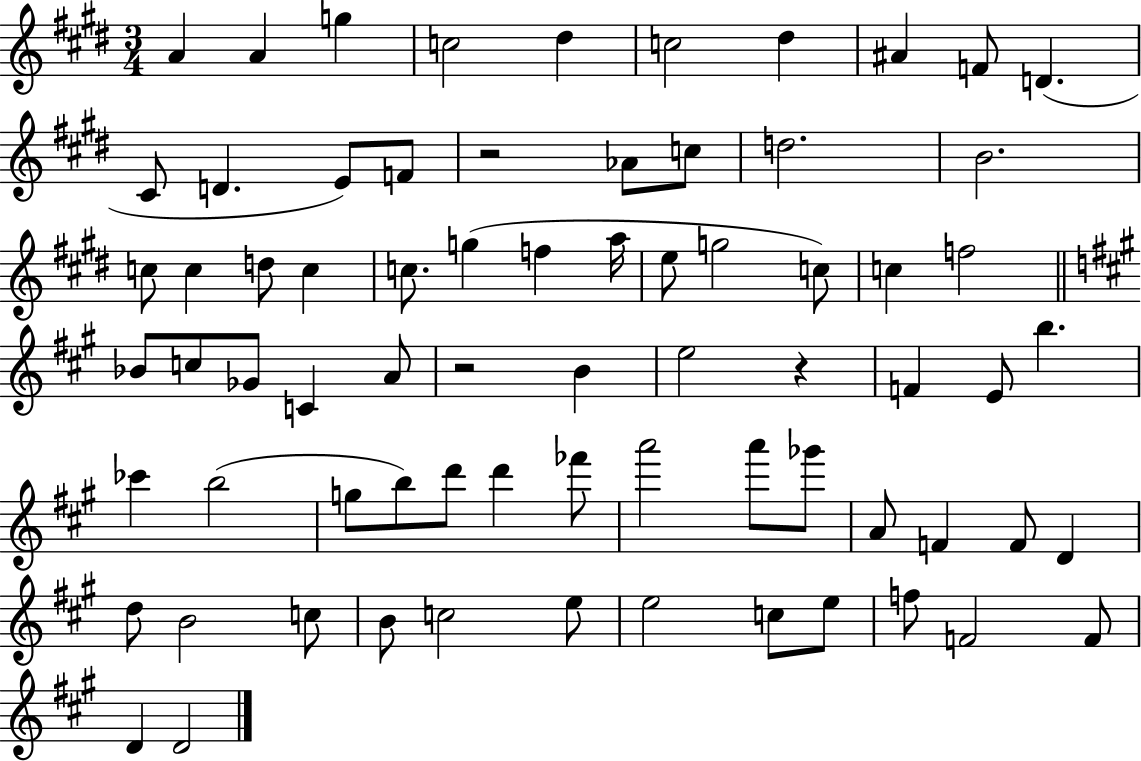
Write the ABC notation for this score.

X:1
T:
M:3/4
L:1/8
K:E
A2 A2 =g2 | =c4 d2 | =c4 d2 | ^A2 =F (=D3 |
C =D3 E) =F | z4 _A =c | =d6 | B6 |
=c =c2 =d =c2 | =c3/2 (=g2 =f2 a/2 | e =g4 =c) | =c2 =f4 ||
K:A
_B =c _G =C2 A | z4 B2 | e4 z2 | =F2 E b3 |
_c'2 (b4 | =g b) d' d'2 _f' | a'4 a' _g' | A =F2 =F D2 |
d B4 =c | B =c4 e | e4 =c e | =f =F4 =F |
D2 D4 |]